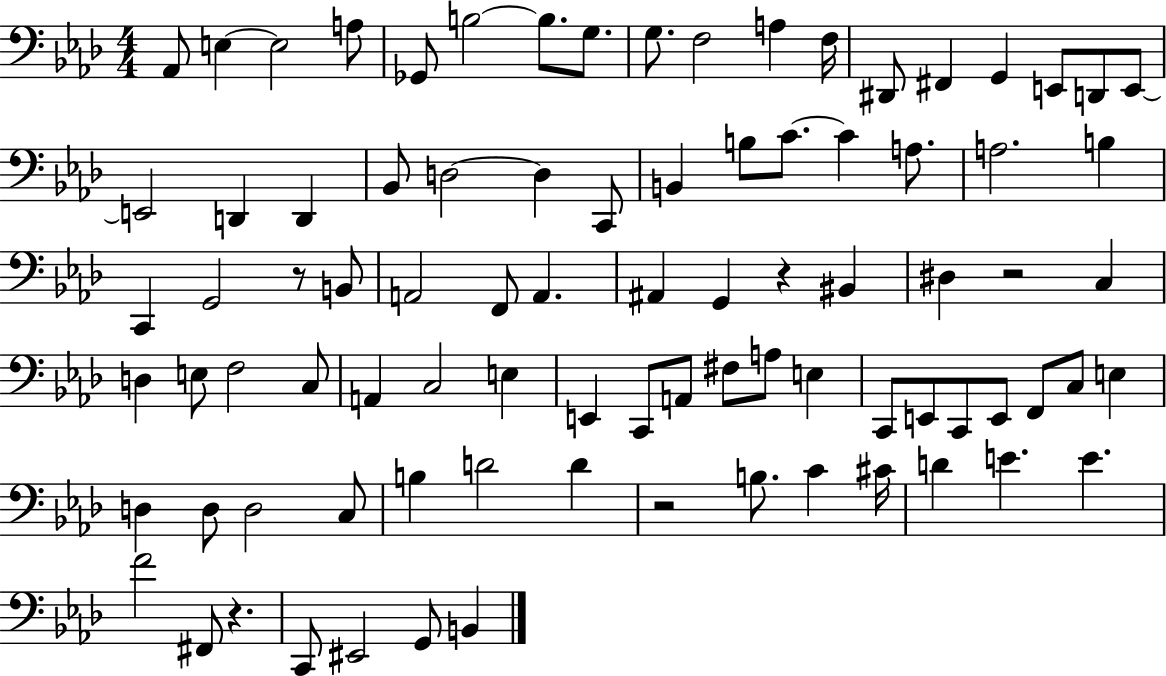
X:1
T:
M:4/4
L:1/8
K:Ab clef=bass
A,, =E,2- =E,4 =A, | _G,, =B,4- =B,3/2 =G,3/2 | G,3/2 F,4 =A,2 F,/2 | ^D,, ^F,,2 G,,2 =E,, =D,, =E,,- |
=E,,4 =D,,2 =D,,2 | B,, =D,4- =D,2 C,, | =B,,2 =B, C3/2- C2 =A,3/2 | =A,6 =B,2 |
C,,2 G,,4 z =B,, | =A,,4 F,, =A,,3 | ^A,,2 G,,2 z2 ^B,,2 | ^D,2 z4 C,2 |
=D,2 =E, F,4 C, | =A,,2 C,4 =E,2 | =E,,2 C,, =A,, ^F, =A, =E,2 | C,, =E,, C,, =E,, F,, C, =E,2 |
=D,2 =D, =D,4 C, | =B,2 =D4 =D2 | z4 =B,3/2 C2 ^C/2 | =D2 =E3 =E3 |
F4 ^F,, z3 | C,, ^E,,4 G,, =B,,2 |]